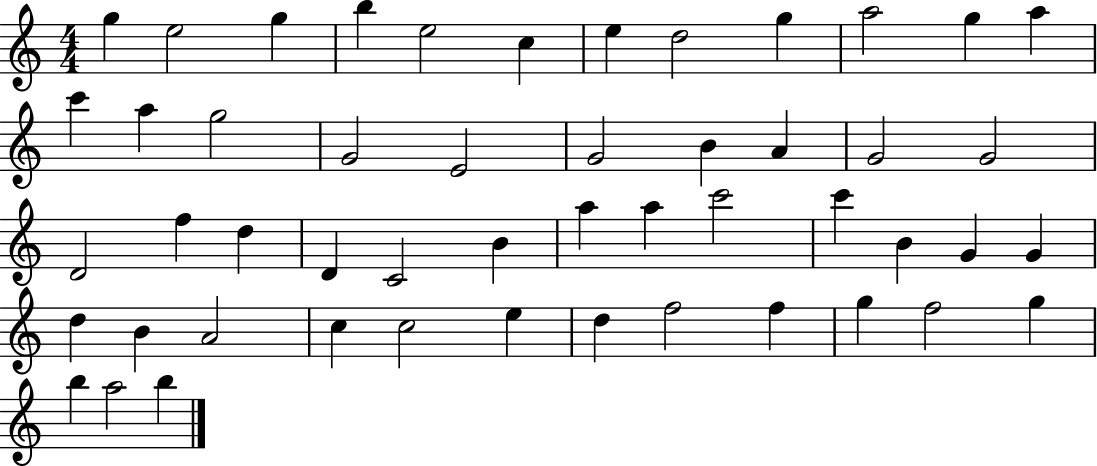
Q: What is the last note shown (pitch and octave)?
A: B5